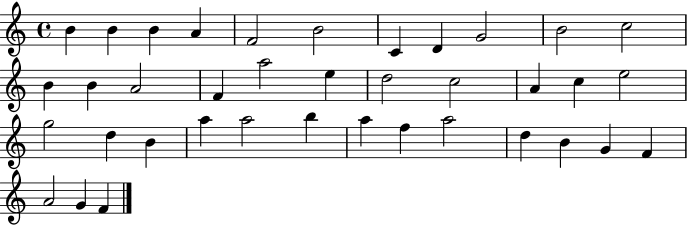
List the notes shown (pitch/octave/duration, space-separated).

B4/q B4/q B4/q A4/q F4/h B4/h C4/q D4/q G4/h B4/h C5/h B4/q B4/q A4/h F4/q A5/h E5/q D5/h C5/h A4/q C5/q E5/h G5/h D5/q B4/q A5/q A5/h B5/q A5/q F5/q A5/h D5/q B4/q G4/q F4/q A4/h G4/q F4/q